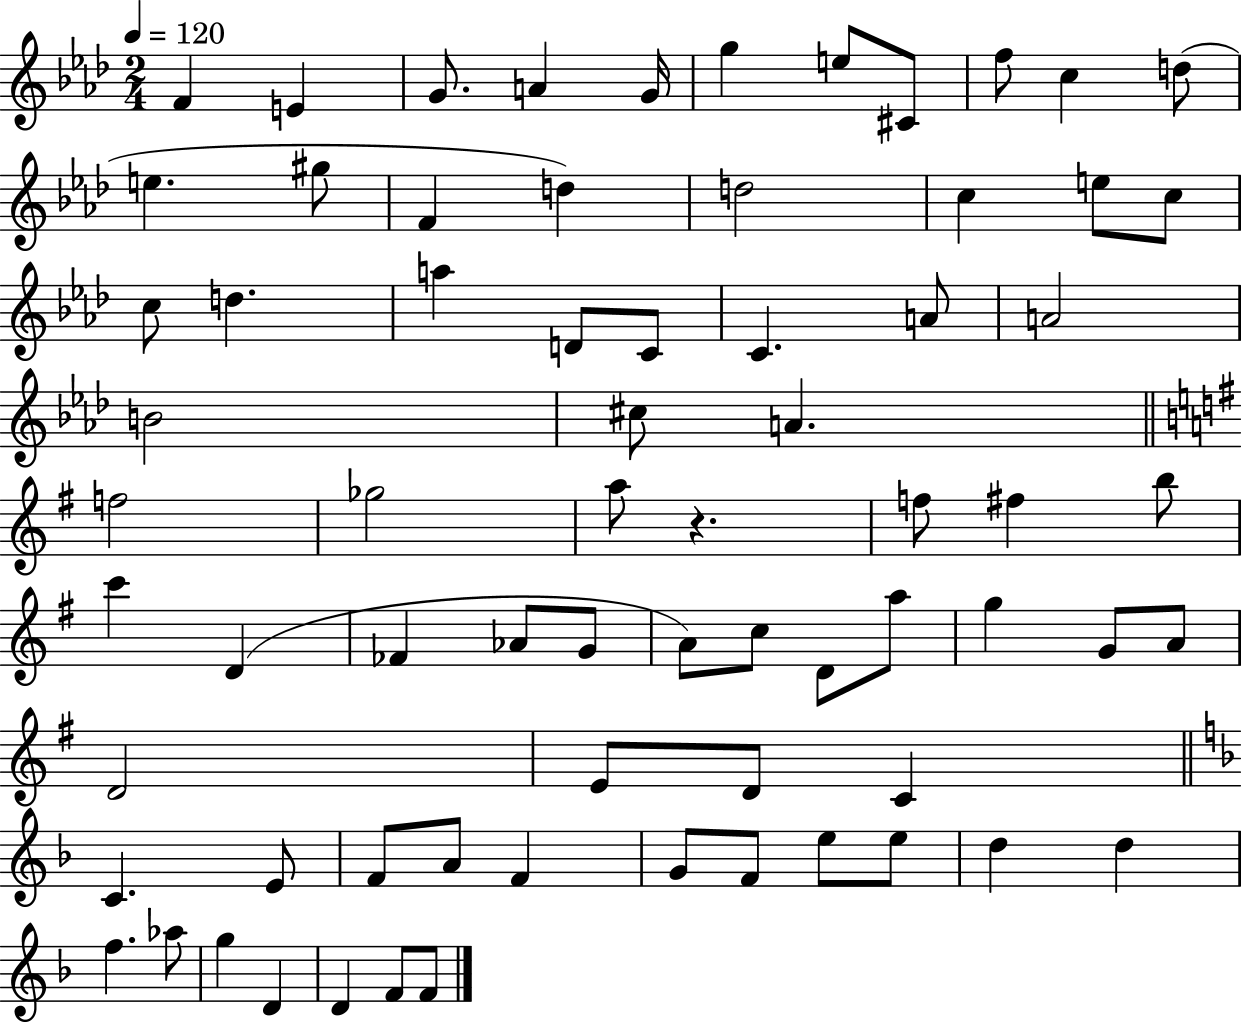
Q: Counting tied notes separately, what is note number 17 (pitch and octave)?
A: C5